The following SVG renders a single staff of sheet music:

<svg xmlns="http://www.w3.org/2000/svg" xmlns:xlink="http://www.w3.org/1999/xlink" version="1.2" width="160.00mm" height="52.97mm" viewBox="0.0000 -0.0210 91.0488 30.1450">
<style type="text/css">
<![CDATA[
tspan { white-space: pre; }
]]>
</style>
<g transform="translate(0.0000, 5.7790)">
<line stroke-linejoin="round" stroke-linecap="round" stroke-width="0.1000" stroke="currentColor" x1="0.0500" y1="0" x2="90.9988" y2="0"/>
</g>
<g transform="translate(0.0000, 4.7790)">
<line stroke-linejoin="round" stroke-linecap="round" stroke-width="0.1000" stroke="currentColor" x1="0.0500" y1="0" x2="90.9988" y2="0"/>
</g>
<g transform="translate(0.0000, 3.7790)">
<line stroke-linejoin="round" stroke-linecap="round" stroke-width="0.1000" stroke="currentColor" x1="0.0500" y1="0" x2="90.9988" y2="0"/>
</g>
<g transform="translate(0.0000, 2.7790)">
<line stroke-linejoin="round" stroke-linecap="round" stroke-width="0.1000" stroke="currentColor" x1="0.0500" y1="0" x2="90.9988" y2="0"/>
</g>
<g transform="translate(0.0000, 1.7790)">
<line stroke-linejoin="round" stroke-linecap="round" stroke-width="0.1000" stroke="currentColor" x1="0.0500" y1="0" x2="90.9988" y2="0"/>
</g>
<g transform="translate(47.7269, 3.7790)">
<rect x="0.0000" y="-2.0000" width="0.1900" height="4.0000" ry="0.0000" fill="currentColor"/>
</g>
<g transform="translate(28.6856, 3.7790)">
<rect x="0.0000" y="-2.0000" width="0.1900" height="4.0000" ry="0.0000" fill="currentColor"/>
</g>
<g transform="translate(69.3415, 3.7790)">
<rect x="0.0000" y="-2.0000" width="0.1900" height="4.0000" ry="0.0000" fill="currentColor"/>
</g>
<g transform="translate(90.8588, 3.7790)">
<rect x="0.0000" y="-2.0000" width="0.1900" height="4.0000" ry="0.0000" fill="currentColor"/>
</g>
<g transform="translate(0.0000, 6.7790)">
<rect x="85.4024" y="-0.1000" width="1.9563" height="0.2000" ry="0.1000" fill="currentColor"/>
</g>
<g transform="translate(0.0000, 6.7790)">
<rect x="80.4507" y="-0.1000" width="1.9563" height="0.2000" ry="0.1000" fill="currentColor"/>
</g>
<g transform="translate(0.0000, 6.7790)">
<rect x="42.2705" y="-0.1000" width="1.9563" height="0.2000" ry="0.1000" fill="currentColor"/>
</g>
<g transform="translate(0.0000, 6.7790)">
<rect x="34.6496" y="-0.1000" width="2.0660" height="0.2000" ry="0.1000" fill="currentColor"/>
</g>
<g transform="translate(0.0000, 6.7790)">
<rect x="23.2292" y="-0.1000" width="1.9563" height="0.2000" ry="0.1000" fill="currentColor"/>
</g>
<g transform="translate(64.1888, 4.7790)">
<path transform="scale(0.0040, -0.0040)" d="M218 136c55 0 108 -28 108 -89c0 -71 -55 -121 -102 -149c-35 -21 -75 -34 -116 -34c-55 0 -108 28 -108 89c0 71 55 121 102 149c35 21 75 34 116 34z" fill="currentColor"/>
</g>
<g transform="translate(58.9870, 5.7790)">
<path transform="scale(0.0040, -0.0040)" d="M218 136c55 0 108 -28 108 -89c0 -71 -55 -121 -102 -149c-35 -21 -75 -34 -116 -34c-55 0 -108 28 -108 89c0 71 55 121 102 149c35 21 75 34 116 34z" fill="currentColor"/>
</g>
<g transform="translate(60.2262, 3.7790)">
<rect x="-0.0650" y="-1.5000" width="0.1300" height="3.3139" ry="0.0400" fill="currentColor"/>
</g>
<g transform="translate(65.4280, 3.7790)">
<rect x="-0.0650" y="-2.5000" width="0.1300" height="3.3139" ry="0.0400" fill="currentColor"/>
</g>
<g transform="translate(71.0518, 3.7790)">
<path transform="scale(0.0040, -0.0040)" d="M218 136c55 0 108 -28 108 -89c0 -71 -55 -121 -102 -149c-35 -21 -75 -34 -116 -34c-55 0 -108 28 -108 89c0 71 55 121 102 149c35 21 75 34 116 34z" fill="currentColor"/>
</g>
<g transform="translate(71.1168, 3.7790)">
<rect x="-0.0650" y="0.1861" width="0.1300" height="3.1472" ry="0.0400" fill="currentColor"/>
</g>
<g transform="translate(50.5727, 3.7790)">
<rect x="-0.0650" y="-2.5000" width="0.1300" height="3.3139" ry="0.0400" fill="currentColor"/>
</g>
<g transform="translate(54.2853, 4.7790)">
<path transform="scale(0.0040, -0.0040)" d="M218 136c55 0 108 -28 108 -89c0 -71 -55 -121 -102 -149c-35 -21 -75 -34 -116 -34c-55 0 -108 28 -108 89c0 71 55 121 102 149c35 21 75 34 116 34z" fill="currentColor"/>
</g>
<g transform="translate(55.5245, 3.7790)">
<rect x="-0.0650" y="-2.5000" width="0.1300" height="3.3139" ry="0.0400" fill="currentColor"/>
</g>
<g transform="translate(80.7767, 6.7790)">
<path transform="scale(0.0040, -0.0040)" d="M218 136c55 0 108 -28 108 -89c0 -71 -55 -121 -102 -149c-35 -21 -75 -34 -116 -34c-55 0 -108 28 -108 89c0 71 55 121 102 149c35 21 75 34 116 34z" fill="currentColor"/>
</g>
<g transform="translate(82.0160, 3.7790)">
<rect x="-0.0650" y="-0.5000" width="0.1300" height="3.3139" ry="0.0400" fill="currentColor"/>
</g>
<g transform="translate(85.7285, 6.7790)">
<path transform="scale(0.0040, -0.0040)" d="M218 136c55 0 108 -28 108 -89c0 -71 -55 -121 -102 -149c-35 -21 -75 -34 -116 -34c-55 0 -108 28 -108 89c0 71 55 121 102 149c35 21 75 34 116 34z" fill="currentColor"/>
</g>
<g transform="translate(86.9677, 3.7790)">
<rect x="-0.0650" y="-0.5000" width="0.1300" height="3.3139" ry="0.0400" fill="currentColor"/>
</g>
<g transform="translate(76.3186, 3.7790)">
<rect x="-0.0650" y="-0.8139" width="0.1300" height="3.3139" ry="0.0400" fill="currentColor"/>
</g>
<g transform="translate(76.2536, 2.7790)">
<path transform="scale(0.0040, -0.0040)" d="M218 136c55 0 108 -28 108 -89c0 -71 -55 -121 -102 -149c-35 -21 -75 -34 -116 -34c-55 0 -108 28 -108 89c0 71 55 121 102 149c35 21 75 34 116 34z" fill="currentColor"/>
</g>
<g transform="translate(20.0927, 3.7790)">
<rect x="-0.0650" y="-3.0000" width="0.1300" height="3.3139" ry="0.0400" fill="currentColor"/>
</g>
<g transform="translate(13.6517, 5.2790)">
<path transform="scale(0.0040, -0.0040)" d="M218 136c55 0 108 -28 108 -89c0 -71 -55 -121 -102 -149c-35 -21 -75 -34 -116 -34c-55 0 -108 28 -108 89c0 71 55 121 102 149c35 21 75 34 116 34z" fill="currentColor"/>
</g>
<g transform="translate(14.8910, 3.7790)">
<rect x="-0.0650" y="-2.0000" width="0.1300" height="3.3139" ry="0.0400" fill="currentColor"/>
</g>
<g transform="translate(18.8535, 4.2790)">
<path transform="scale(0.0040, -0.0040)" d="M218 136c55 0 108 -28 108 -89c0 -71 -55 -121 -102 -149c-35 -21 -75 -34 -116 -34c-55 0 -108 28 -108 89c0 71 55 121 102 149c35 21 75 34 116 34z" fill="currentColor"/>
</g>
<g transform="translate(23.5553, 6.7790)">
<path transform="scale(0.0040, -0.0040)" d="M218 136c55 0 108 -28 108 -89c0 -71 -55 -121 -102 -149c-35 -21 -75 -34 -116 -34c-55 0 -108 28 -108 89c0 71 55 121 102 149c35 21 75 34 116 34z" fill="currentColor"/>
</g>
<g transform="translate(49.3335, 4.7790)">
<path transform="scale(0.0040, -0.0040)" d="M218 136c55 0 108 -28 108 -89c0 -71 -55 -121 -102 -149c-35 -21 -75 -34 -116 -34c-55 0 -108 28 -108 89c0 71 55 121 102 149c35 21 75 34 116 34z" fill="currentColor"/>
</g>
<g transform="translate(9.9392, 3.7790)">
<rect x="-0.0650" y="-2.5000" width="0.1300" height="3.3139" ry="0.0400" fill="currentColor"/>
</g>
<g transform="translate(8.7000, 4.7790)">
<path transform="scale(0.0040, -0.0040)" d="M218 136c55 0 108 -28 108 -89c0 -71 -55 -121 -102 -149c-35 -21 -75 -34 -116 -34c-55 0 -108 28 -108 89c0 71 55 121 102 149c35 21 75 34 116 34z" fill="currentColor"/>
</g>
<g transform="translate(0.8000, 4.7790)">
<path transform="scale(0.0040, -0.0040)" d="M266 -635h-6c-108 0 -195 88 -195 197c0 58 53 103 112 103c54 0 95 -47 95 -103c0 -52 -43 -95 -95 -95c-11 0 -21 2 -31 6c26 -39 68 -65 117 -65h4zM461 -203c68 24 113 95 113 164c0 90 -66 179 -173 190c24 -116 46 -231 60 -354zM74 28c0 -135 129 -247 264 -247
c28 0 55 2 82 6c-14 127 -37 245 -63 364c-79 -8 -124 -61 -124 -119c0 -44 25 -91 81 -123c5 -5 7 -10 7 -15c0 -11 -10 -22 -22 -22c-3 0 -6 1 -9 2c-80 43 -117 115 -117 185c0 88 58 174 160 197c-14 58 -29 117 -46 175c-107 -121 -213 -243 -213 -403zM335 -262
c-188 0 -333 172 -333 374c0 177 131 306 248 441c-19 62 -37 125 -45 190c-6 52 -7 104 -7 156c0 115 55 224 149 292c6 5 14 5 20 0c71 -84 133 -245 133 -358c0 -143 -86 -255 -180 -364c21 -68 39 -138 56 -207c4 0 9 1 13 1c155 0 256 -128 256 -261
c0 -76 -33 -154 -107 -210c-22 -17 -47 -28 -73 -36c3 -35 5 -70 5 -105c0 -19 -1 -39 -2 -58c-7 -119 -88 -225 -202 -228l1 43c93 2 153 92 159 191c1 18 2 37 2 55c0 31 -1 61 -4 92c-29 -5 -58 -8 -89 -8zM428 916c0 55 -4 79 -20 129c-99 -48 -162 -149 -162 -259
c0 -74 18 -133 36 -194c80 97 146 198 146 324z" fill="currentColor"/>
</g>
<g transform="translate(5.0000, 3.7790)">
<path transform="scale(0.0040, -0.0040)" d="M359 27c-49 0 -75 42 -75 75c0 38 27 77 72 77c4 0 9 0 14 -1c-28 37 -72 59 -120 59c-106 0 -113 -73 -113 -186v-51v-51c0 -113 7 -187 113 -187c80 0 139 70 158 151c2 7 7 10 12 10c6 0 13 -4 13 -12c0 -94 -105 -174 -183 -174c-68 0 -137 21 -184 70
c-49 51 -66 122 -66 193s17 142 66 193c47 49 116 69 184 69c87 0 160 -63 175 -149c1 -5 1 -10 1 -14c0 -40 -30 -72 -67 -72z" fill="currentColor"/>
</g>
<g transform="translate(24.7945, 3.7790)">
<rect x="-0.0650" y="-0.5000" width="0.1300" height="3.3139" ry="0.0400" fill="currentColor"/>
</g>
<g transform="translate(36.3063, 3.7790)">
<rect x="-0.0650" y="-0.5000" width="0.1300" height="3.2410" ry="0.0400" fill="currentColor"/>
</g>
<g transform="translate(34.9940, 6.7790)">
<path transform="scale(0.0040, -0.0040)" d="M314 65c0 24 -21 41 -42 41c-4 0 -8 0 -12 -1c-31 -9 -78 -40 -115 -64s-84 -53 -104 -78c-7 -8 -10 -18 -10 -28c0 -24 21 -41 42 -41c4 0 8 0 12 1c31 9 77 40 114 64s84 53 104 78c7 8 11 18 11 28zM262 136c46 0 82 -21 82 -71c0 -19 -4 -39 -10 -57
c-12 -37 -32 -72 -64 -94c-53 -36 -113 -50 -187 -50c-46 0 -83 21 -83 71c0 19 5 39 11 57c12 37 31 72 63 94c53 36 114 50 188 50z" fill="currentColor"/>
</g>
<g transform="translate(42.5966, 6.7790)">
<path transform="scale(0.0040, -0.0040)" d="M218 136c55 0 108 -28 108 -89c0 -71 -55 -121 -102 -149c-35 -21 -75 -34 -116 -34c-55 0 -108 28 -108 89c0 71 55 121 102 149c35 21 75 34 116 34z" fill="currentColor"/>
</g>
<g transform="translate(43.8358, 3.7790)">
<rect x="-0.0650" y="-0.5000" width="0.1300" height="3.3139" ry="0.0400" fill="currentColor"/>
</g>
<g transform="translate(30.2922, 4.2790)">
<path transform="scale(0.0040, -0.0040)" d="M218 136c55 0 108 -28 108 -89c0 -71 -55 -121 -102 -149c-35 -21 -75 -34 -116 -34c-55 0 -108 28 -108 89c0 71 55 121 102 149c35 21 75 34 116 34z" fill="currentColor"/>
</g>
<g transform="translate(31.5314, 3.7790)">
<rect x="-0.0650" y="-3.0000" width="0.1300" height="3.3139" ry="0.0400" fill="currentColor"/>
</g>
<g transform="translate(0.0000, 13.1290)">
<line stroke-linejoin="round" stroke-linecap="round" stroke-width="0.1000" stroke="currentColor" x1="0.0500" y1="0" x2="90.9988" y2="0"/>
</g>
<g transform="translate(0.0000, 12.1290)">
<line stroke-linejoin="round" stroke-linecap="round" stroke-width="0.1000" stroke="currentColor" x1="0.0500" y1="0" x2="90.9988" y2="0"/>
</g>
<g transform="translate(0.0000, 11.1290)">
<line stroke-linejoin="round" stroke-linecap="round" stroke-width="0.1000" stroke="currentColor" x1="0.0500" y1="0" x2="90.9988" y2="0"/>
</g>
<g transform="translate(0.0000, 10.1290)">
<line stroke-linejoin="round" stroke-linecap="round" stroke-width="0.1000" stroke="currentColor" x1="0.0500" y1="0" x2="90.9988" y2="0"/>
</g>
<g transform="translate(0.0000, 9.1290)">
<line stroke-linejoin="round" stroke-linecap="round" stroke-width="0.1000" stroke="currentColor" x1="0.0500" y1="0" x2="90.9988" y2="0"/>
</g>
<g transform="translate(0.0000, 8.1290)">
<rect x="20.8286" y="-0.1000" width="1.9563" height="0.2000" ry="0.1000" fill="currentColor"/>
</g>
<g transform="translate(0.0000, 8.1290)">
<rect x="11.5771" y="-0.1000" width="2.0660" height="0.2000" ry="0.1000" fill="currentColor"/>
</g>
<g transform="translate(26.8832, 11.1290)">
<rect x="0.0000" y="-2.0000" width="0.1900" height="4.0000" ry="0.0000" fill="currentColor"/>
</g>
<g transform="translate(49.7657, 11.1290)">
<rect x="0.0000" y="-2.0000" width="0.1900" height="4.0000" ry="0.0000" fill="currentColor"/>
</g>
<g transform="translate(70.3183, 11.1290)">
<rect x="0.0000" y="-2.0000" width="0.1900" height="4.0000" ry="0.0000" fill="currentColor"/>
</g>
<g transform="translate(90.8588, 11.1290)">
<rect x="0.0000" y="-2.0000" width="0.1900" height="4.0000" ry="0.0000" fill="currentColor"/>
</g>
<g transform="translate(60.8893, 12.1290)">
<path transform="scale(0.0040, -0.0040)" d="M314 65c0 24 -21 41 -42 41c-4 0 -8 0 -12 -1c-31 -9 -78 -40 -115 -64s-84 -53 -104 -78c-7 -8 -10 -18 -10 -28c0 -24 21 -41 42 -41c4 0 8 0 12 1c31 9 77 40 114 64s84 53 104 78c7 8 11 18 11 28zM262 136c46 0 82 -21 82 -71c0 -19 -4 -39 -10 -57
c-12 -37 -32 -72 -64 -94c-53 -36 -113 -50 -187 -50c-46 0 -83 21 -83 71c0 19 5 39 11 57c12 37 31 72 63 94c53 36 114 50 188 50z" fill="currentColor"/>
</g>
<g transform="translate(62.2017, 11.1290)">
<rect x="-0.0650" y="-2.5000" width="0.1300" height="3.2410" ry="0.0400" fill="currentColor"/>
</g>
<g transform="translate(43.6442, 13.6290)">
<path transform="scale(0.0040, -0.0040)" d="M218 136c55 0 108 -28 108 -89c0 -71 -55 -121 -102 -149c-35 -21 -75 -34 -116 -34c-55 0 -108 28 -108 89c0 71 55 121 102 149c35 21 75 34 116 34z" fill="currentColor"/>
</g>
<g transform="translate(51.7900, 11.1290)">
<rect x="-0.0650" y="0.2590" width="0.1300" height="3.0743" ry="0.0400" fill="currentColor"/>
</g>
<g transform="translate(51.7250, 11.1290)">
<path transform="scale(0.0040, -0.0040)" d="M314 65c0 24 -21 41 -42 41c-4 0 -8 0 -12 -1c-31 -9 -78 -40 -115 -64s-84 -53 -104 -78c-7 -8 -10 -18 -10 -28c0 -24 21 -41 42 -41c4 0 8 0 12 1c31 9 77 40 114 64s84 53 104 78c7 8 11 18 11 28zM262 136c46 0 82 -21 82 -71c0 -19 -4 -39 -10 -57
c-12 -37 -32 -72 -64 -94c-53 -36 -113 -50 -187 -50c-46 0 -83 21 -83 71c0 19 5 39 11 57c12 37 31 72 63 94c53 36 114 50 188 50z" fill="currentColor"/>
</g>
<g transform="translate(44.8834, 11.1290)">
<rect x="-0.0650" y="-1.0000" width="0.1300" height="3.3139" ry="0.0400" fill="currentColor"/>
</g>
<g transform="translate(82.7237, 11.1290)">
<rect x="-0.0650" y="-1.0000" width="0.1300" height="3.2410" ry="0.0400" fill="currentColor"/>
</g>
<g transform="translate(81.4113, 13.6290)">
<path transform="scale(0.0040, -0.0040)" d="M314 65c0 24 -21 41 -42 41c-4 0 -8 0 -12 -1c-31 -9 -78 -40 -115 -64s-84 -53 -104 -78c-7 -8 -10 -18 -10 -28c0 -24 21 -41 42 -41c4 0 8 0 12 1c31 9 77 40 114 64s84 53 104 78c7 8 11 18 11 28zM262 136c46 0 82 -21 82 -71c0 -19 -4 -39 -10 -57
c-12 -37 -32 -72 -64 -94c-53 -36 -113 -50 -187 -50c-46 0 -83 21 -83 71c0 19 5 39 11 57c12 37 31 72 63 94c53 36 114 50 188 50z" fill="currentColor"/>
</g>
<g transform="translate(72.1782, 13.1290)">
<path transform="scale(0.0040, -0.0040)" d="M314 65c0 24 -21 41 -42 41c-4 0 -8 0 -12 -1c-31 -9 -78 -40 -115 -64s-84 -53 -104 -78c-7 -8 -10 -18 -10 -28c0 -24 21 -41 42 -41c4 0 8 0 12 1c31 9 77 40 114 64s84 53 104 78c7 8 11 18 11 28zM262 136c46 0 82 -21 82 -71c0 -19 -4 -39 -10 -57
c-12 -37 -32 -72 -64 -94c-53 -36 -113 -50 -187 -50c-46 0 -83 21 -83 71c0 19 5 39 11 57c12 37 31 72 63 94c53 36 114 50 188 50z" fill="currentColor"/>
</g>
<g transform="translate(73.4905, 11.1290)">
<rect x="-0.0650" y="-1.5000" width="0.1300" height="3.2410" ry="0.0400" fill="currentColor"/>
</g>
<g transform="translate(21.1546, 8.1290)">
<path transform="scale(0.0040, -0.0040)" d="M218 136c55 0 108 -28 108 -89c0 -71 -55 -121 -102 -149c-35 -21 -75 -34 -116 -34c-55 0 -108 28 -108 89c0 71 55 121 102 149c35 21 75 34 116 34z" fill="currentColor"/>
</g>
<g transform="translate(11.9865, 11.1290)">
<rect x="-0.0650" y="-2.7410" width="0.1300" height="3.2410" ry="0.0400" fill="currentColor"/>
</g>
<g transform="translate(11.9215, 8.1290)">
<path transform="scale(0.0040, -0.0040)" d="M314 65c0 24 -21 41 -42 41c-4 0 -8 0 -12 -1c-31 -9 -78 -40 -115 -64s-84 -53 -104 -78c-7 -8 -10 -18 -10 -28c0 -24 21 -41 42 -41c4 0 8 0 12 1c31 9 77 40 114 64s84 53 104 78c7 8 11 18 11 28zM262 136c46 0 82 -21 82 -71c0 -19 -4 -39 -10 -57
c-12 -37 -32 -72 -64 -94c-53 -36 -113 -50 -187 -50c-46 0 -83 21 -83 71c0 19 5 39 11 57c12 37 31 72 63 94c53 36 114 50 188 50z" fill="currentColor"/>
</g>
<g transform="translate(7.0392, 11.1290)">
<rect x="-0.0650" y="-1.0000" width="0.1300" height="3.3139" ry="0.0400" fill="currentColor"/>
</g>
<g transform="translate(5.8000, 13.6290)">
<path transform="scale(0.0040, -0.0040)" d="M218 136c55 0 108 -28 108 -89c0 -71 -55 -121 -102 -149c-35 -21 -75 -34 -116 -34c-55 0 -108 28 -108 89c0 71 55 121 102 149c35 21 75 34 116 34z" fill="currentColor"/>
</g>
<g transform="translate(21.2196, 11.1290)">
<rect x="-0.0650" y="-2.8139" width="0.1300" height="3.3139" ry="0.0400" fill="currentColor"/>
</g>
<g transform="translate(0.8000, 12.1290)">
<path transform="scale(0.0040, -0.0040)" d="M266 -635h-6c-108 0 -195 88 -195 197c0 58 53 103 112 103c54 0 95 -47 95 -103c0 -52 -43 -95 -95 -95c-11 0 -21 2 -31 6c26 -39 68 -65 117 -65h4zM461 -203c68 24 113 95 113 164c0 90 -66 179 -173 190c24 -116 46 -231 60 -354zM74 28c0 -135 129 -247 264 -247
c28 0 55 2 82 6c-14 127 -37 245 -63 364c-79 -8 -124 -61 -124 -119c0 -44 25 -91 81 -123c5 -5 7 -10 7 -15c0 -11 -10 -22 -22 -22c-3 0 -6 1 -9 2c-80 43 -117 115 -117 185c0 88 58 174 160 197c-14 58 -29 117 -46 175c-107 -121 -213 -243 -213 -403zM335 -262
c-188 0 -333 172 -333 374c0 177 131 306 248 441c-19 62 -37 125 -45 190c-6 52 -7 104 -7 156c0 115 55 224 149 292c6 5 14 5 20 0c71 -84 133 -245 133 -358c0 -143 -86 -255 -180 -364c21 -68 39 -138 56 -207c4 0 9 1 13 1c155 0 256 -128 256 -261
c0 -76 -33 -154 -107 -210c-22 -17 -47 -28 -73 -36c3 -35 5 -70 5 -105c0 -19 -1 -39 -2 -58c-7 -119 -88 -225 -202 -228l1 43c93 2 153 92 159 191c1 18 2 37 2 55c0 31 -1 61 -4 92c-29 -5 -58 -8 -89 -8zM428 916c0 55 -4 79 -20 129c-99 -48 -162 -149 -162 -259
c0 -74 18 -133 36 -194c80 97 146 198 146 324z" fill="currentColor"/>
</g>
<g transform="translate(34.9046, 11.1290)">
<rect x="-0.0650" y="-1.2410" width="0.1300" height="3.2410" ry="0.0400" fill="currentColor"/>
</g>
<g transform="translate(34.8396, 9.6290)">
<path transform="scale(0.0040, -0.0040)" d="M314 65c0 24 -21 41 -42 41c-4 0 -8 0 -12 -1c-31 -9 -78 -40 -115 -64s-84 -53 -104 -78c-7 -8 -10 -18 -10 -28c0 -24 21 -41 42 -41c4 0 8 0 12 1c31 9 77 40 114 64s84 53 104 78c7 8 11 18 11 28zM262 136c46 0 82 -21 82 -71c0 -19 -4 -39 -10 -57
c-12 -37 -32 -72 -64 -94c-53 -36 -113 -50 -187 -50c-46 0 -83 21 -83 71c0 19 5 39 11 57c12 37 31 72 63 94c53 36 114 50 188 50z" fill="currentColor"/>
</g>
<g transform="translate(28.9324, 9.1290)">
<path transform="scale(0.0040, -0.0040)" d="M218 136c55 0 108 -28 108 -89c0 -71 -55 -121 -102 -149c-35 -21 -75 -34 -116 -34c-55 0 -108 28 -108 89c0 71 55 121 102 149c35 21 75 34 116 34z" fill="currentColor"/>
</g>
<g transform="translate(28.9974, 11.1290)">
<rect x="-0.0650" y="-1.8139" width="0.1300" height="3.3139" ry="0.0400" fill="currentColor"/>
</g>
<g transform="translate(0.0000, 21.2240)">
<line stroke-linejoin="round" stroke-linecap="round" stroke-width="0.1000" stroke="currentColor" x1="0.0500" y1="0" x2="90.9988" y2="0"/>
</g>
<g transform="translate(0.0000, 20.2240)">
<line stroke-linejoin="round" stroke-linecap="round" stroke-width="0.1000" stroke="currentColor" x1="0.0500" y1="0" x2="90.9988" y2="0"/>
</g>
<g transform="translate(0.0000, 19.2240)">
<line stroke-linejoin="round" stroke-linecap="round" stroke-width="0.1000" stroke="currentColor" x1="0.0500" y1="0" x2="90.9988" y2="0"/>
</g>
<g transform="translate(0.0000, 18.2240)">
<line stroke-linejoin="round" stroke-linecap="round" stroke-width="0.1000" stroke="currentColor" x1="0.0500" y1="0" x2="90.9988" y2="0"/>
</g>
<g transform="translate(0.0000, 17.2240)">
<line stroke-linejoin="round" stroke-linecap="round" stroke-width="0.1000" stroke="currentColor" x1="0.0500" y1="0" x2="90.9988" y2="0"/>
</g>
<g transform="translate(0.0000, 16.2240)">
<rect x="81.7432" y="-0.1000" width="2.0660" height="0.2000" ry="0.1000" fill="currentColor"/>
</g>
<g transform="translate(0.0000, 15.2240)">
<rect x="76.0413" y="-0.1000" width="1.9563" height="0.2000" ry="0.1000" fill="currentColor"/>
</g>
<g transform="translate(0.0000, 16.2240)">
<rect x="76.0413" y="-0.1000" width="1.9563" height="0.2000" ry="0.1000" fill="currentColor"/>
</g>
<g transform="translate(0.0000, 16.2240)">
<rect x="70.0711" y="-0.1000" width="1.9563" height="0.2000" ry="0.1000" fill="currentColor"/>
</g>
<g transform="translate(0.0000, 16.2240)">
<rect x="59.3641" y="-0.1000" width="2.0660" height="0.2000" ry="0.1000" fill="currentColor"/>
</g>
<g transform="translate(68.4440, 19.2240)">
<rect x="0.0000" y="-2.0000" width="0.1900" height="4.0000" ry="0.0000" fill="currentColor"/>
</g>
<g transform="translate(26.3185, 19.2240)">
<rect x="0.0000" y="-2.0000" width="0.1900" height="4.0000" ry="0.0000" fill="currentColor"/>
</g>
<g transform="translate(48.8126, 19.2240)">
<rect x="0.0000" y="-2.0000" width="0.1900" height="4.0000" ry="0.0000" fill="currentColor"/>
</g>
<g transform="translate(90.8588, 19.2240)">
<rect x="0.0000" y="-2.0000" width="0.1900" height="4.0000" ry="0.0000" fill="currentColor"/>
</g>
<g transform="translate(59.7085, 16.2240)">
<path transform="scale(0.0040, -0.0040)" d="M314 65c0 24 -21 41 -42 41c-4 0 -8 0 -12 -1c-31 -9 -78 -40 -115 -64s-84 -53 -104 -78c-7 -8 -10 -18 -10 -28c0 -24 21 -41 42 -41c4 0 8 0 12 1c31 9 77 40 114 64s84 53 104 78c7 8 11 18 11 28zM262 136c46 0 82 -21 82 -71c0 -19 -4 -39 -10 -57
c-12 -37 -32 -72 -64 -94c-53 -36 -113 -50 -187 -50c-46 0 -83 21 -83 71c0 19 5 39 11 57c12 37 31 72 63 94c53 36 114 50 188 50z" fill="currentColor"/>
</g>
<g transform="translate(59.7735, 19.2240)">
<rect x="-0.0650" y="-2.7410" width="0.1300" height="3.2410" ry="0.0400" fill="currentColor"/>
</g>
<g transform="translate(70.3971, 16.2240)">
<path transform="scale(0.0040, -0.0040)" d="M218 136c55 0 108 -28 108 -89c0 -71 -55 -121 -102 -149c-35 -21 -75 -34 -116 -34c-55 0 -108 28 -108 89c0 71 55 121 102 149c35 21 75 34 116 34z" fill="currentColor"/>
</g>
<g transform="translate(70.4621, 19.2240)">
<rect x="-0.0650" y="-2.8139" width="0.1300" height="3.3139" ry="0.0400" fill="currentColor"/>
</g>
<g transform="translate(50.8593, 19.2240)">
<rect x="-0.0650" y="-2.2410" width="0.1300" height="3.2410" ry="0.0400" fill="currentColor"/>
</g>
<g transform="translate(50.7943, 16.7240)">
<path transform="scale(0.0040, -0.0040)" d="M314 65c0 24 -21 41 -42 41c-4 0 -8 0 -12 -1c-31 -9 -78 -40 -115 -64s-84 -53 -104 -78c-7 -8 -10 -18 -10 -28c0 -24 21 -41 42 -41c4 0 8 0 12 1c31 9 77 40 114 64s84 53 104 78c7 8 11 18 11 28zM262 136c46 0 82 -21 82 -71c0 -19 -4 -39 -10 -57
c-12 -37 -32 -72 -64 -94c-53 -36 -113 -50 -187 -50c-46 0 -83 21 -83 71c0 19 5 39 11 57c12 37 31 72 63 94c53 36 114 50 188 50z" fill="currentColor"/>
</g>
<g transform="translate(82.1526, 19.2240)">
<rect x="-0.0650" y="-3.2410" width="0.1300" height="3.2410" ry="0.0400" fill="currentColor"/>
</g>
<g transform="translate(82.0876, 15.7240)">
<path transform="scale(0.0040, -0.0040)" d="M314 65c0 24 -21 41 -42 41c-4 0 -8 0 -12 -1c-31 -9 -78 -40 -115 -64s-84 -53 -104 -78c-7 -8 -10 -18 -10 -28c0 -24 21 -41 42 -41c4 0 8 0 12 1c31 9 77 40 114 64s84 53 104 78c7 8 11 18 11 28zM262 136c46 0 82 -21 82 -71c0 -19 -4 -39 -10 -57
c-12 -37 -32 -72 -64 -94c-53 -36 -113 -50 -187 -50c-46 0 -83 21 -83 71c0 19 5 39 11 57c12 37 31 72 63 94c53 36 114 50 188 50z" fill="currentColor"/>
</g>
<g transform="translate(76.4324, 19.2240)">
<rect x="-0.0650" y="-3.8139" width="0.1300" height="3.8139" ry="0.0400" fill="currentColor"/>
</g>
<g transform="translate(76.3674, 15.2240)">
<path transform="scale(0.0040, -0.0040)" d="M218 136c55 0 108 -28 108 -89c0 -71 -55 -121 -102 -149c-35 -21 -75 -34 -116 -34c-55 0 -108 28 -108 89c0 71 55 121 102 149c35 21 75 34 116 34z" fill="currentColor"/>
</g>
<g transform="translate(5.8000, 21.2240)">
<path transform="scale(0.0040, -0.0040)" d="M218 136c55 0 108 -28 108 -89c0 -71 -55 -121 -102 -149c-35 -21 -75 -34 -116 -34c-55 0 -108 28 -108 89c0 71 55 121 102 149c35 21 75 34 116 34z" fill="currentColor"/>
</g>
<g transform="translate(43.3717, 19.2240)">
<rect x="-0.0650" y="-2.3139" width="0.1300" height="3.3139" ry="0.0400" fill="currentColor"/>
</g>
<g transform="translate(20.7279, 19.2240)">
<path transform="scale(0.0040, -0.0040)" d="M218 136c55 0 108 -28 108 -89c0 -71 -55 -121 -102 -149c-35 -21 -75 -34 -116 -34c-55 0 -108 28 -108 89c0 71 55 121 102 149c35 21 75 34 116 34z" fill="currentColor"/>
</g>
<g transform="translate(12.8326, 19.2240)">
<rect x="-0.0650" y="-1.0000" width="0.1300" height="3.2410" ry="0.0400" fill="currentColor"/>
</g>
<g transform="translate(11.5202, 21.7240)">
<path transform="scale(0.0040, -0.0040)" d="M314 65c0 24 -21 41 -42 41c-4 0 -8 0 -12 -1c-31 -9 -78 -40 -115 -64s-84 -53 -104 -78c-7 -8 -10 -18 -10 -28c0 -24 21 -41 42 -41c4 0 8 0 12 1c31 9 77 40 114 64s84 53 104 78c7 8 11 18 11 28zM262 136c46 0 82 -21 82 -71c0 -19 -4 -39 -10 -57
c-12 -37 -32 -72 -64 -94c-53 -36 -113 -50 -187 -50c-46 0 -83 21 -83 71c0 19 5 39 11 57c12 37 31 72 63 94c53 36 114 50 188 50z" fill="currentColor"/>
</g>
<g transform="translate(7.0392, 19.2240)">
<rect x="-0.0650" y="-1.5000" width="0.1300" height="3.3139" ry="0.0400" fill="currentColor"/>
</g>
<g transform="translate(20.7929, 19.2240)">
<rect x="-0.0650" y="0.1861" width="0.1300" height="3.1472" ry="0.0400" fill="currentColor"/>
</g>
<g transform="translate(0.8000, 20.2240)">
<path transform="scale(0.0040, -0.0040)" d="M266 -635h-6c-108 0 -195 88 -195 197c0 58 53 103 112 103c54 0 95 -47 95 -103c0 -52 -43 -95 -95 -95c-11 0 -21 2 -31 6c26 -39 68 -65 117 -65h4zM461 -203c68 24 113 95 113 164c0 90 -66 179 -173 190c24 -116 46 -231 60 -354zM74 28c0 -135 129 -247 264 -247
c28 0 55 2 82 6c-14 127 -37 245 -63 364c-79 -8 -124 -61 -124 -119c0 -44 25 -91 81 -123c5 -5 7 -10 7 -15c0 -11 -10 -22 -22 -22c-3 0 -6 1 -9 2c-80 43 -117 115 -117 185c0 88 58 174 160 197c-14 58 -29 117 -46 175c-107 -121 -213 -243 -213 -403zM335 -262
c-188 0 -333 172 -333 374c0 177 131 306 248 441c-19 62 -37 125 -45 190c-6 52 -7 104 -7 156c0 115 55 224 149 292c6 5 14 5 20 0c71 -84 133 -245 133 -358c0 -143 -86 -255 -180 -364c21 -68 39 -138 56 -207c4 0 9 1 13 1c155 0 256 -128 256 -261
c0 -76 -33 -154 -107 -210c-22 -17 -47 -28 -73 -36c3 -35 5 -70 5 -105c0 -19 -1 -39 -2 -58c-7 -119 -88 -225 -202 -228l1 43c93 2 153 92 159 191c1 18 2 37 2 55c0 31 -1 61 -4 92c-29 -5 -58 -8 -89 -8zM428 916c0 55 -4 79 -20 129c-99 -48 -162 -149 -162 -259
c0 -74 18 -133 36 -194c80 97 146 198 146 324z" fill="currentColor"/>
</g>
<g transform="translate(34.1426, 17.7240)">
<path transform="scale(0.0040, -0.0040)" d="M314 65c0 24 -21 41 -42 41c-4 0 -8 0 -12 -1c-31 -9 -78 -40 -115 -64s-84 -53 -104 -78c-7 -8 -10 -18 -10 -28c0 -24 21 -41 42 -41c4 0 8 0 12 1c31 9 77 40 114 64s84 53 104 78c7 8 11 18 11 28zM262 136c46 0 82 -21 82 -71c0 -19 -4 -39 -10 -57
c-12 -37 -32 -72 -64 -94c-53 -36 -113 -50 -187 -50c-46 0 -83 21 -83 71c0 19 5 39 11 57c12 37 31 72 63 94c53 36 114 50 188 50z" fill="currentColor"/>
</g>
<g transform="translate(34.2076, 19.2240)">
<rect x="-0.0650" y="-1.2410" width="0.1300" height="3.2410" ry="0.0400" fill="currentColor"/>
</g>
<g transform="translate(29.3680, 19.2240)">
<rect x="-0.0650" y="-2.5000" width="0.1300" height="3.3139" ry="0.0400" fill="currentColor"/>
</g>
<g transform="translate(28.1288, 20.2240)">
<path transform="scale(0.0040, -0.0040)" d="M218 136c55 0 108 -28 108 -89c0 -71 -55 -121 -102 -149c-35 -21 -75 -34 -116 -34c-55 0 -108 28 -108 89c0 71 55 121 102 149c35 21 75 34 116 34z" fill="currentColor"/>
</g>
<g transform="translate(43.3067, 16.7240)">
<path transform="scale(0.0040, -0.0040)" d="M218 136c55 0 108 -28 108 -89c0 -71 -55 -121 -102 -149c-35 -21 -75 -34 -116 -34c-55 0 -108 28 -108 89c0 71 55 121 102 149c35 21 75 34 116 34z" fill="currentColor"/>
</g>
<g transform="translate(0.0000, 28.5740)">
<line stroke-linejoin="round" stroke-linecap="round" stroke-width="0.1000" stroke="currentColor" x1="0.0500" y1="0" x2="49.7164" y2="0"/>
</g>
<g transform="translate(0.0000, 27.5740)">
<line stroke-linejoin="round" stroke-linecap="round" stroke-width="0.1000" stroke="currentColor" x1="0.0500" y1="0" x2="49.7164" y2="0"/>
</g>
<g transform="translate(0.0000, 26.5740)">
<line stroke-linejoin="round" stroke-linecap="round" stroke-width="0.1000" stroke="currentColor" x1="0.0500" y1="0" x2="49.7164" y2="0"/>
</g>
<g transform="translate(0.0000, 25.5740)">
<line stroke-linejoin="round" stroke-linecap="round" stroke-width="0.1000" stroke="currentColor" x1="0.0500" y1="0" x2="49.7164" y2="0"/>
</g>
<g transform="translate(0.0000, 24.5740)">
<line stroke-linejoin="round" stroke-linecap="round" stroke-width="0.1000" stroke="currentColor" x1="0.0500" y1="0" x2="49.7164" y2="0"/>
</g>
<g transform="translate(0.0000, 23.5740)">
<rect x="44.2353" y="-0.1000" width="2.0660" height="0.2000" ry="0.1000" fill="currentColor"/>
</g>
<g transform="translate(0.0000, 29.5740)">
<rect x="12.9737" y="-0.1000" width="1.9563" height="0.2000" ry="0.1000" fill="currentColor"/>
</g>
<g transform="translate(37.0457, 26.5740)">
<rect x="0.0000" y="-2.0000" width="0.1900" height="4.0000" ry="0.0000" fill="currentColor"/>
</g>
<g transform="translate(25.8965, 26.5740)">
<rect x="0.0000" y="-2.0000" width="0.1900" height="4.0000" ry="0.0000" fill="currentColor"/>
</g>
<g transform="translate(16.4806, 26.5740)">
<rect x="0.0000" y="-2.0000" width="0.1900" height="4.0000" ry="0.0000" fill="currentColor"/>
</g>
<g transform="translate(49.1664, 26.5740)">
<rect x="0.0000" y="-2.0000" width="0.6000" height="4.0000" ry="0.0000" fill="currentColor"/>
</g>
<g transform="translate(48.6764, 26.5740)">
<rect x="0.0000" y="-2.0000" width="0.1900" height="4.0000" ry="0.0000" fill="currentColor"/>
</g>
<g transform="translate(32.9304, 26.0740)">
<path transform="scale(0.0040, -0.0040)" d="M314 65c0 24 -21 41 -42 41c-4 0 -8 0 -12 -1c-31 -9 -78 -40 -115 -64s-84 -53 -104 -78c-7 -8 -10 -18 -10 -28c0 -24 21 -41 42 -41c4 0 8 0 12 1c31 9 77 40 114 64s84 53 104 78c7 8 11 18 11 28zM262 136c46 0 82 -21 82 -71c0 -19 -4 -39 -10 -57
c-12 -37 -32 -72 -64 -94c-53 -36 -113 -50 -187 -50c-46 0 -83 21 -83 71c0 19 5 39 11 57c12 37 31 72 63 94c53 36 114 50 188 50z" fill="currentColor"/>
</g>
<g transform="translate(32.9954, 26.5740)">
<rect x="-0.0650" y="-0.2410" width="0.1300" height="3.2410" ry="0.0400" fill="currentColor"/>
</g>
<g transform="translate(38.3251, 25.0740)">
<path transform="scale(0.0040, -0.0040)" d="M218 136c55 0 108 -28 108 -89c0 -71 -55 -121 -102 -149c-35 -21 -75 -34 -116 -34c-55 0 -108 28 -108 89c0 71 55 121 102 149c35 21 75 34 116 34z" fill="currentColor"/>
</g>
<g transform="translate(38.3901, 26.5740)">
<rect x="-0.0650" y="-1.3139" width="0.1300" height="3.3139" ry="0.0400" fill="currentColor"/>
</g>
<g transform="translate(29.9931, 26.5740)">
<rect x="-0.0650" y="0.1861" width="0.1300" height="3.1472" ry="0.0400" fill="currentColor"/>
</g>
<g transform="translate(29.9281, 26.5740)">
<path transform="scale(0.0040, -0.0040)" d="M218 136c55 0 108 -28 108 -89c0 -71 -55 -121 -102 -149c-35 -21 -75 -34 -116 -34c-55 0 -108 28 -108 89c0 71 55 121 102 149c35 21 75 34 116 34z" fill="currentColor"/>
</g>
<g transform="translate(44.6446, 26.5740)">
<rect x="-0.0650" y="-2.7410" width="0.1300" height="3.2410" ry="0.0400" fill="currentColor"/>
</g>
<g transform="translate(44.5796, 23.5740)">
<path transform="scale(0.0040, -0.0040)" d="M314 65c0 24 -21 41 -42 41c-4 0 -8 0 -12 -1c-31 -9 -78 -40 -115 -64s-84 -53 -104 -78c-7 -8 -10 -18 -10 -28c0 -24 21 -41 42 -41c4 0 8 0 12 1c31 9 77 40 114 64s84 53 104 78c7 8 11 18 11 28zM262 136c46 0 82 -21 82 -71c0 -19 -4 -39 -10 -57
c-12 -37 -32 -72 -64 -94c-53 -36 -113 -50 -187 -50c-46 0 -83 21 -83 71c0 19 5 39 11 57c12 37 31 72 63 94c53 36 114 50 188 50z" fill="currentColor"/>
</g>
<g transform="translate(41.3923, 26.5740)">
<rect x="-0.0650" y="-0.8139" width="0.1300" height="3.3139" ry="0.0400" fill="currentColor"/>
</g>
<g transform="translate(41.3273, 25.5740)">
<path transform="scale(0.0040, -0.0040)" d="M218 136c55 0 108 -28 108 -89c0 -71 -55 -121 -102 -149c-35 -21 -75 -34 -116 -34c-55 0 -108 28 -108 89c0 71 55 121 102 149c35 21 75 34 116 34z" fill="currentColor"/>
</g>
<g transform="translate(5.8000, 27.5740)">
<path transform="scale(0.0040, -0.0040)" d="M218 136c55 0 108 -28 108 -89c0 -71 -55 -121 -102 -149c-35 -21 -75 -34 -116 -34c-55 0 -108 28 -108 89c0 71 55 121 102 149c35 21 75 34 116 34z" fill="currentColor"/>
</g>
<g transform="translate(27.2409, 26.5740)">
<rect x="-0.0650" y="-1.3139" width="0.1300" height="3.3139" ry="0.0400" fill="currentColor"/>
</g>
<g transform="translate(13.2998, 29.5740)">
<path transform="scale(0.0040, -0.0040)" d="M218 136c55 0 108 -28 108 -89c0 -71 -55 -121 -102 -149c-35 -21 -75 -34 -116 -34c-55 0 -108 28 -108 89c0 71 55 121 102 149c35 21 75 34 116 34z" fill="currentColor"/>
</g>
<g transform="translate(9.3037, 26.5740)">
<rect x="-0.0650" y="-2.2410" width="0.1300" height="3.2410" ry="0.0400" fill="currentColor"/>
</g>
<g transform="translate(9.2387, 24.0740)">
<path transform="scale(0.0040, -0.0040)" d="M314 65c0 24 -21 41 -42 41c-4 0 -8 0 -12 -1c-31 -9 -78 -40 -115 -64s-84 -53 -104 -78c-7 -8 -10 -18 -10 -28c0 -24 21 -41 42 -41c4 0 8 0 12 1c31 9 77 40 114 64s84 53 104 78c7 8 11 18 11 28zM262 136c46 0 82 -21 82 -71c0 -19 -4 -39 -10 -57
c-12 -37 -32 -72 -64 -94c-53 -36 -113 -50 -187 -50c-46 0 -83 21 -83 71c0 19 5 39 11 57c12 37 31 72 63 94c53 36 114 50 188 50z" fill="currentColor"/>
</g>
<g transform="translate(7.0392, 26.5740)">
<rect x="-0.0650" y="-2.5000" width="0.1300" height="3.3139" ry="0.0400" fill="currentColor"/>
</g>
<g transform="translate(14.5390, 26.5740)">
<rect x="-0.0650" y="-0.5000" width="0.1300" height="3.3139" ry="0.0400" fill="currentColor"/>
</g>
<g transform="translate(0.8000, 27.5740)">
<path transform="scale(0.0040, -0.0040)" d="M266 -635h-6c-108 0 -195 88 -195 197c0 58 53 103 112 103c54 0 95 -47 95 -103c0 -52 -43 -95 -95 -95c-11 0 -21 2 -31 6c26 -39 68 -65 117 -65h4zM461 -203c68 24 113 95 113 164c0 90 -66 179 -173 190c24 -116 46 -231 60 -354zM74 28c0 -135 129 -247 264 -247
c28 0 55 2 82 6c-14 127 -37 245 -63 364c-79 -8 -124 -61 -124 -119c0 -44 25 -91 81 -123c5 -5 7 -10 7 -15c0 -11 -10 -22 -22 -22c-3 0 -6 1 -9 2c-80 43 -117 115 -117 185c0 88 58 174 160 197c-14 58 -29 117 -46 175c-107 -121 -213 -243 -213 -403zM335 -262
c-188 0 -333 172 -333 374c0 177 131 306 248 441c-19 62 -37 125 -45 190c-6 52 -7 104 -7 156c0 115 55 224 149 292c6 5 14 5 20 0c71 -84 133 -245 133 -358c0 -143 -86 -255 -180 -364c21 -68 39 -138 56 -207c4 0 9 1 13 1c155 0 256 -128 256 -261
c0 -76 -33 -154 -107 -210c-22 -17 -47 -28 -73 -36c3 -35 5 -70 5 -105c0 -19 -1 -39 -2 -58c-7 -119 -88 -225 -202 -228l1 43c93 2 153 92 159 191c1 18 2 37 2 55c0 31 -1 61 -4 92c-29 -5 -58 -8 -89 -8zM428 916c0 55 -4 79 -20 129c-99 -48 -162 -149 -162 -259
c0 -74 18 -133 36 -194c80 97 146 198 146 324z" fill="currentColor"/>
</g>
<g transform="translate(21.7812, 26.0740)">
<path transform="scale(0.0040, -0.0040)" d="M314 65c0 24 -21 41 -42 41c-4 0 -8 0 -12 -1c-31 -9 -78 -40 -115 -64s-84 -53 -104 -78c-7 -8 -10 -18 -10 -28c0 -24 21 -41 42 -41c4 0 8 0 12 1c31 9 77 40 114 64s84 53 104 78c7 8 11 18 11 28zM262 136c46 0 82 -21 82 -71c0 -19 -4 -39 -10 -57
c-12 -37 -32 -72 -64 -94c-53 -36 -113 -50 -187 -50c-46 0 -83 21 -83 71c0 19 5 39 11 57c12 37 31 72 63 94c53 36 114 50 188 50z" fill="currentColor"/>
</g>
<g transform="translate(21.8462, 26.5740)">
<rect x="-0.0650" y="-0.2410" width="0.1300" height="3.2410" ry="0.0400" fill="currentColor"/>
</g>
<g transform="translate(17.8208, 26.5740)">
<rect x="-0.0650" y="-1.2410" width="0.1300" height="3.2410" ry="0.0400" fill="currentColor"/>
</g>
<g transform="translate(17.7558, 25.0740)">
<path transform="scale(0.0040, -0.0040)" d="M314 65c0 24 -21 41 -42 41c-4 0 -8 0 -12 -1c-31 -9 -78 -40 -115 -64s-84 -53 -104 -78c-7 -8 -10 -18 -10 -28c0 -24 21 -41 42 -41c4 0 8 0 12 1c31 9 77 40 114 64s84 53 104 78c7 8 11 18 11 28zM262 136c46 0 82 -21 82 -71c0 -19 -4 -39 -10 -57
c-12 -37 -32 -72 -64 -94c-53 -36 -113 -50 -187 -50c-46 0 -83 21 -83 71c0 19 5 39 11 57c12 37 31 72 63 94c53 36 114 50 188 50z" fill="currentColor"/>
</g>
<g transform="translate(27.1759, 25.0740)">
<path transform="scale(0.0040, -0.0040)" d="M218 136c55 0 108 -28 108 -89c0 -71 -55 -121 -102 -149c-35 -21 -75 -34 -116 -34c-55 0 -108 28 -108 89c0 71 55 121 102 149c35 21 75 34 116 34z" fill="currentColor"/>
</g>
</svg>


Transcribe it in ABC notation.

X:1
T:
M:C
L:1/8
K:C
G2 F2 A2 C2 | A2 C4 C2 | G2 G2 E2 G2 | B2 d2 C2 C2 |
D2 a4 a2 | f2 e4 D2 | B4 G4 | E4 D4 |
E2 D4 B2 | G2 e4 g2 | g4 a4 | a2 c'2 b4 |
G2 g4 C2 | e4 c4 | e2 B2 c4 | e2 d2 a4 |]